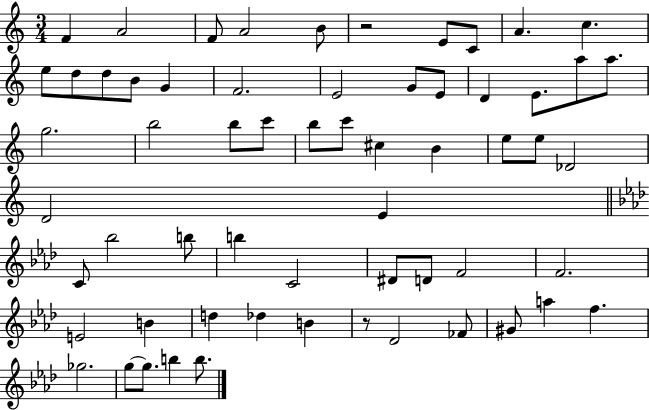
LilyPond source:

{
  \clef treble
  \numericTimeSignature
  \time 3/4
  \key c \major
  f'4 a'2 | f'8 a'2 b'8 | r2 e'8 c'8 | a'4. c''4. | \break e''8 d''8 d''8 b'8 g'4 | f'2. | e'2 g'8 e'8 | d'4 e'8. a''8 a''8. | \break g''2. | b''2 b''8 c'''8 | b''8 c'''8 cis''4 b'4 | e''8 e''8 des'2 | \break d'2 e'4 | \bar "||" \break \key aes \major c'8 bes''2 b''8 | b''4 c'2 | dis'8 d'8 f'2 | f'2. | \break e'2 b'4 | d''4 des''4 b'4 | r8 des'2 fes'8 | gis'8 a''4 f''4. | \break ges''2. | g''8~ g''8. b''4 b''8. | \bar "|."
}